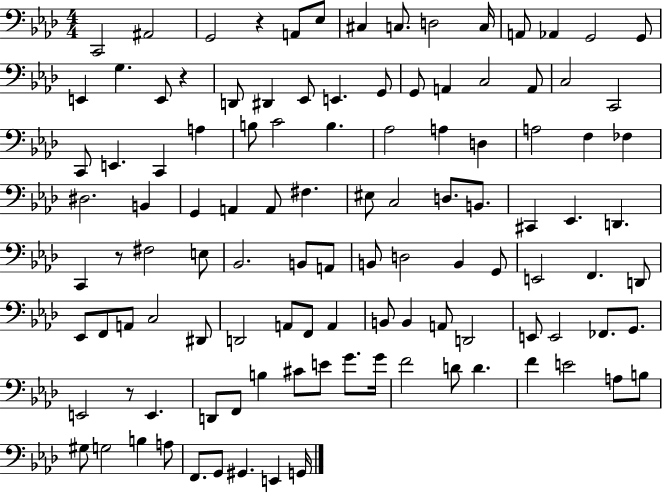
C2/h A#2/h G2/h R/q A2/e Eb3/e C#3/q C3/e. D3/h C3/s A2/e Ab2/q G2/h G2/e E2/q G3/q. E2/e R/q D2/e D#2/q Eb2/e E2/q. G2/e G2/e A2/q C3/h A2/e C3/h C2/h C2/e E2/q. C2/q A3/q B3/e C4/h B3/q. Ab3/h A3/q D3/q A3/h F3/q Fb3/q D#3/h. B2/q G2/q A2/q A2/e F#3/q. E#3/e C3/h D3/e. B2/e. C#2/q Eb2/q. D2/q. C2/q R/e F#3/h E3/e Bb2/h. B2/e A2/e B2/e D3/h B2/q G2/e E2/h F2/q. D2/e Eb2/e F2/e A2/e C3/h D#2/e D2/h A2/e F2/e A2/q B2/e B2/q A2/e D2/h E2/e E2/h Fb2/e. G2/e. E2/h R/e E2/q. D2/e F2/e B3/q C#4/e E4/e G4/e. G4/s F4/h D4/e D4/q. F4/q E4/h A3/e B3/e G#3/e G3/h B3/q A3/e F2/e. G2/e G#2/q. E2/q G2/s